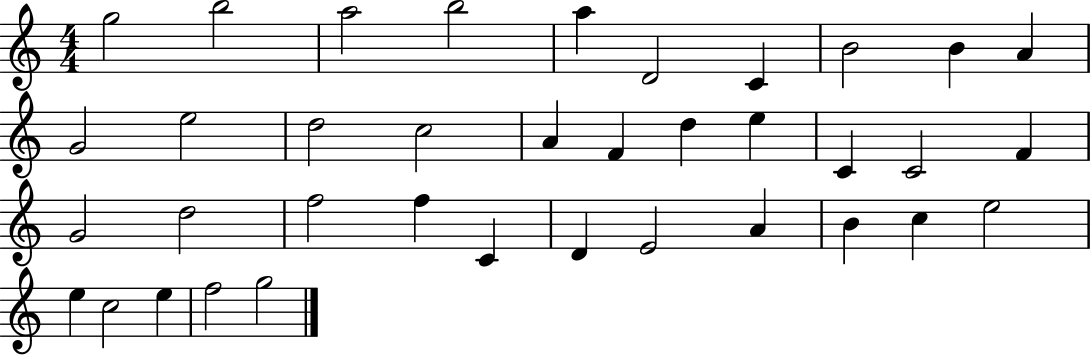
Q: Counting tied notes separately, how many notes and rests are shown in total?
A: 37